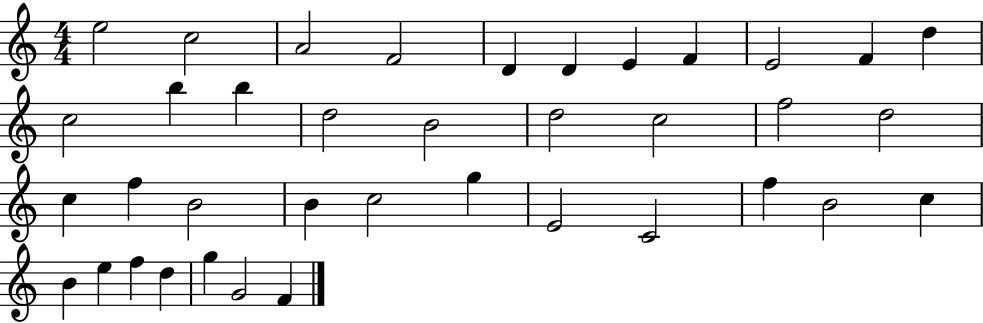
{
  \clef treble
  \numericTimeSignature
  \time 4/4
  \key c \major
  e''2 c''2 | a'2 f'2 | d'4 d'4 e'4 f'4 | e'2 f'4 d''4 | \break c''2 b''4 b''4 | d''2 b'2 | d''2 c''2 | f''2 d''2 | \break c''4 f''4 b'2 | b'4 c''2 g''4 | e'2 c'2 | f''4 b'2 c''4 | \break b'4 e''4 f''4 d''4 | g''4 g'2 f'4 | \bar "|."
}